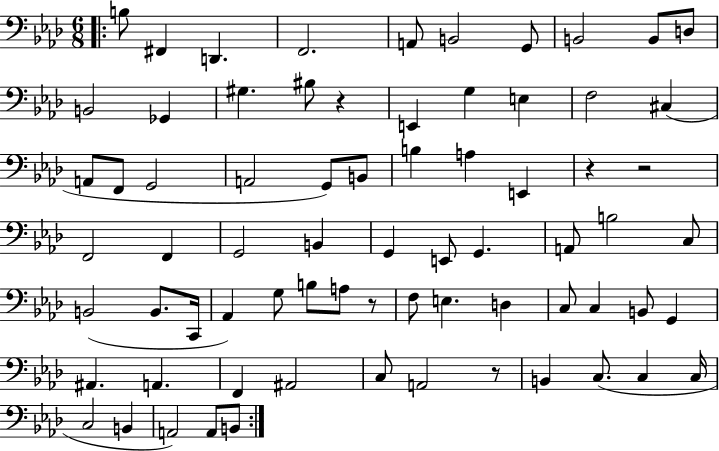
X:1
T:
M:6/8
L:1/8
K:Ab clef=bass
|: =B, ^F,,2 =D,,3 | F,,6 | =A,, =B,,4 G,, | =B,,4 =B,, =D, |
=B,,4 _G,,2 | ^G,3 ^B, z2 | =E,,2 G,2 =E,2 | F,4 (^C,2 |
=A,, F,, G,,4 | =A,,4 G,,) =B,, | =B,2 =A,2 =E,,2 | z2 z4 |
F,,4 F,,2 | G,,4 =B,,2 | G,,2 =E,, G,,3 | =A,, =B,4 C, |
(=B,,4 =B,,3/2 C,,/2 | A,,2) G, =B, =A, z | F, =E,3 =D,2 | C, C,2 =B,, G,,2 |
^A,,3 =A,,3 | F,,2 ^A,,4 | C, =A,,4 z | =B,,2 (C,3/2 C,2 C,/2 |
C,4 =B,,2 | =A,,4) =A,, =B,, :|